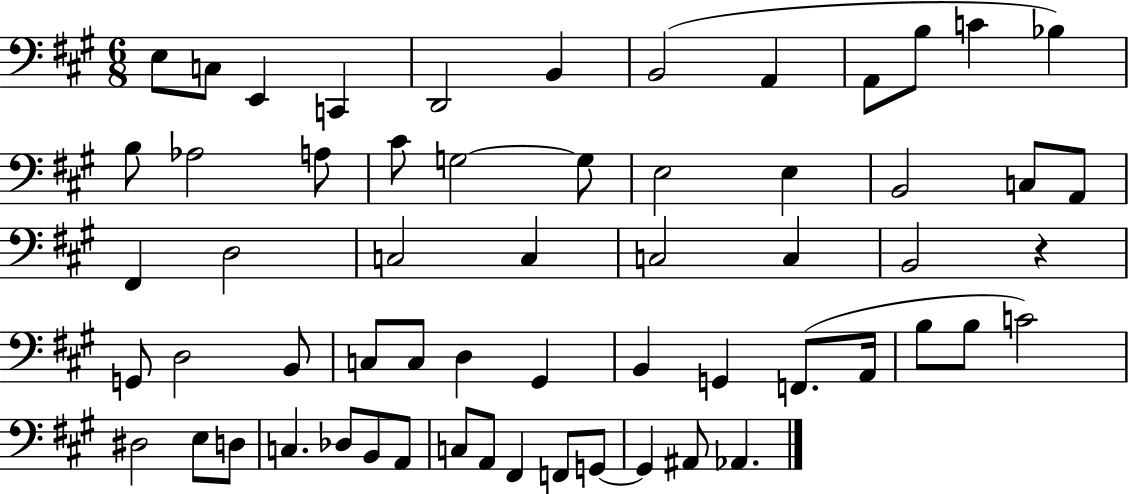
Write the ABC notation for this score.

X:1
T:
M:6/8
L:1/8
K:A clef=bass
E, =C, E,,2 =C,,2 | D,,4 B,,2 | (B,,4 A,,2 | A,, B, =C2 _B,2) |
B, _A,4 =A, | C =G,4- =G, | E,4 E,2 | B,,4 =C, A,, |
F,,2 D,4 | =C,4 =C,2 | =C,4 =C,2 | B,,4 z2 |
=G,, D,4 B,, | =C, =C, D,2 G,,2 | B,,2 =G,,2 (=F,,3/2 A,,/2 | B, B, =C4) |
^D,4 E, =D, | =C,3 _D, B,, A,, | =C, A,, F,,2 =F,, =G,,- | =G,,2 ^A,, _A,,3 |]